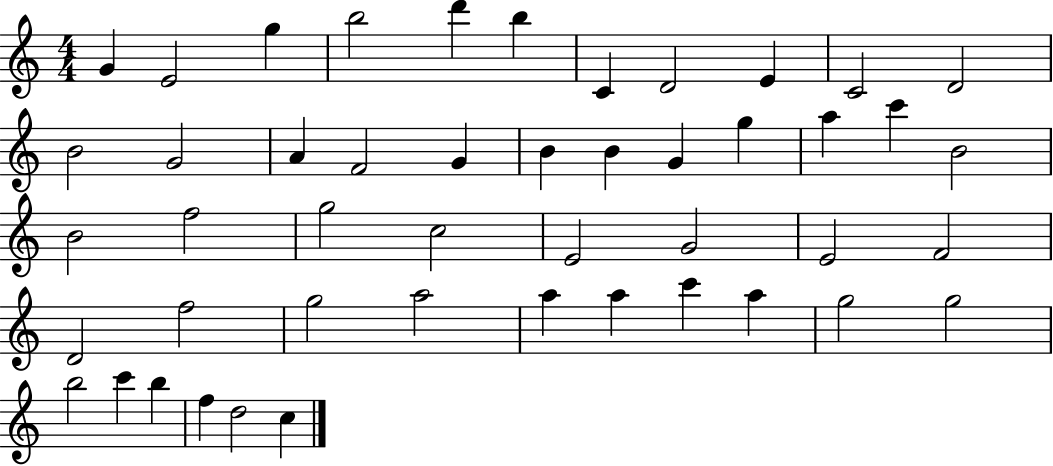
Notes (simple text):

G4/q E4/h G5/q B5/h D6/q B5/q C4/q D4/h E4/q C4/h D4/h B4/h G4/h A4/q F4/h G4/q B4/q B4/q G4/q G5/q A5/q C6/q B4/h B4/h F5/h G5/h C5/h E4/h G4/h E4/h F4/h D4/h F5/h G5/h A5/h A5/q A5/q C6/q A5/q G5/h G5/h B5/h C6/q B5/q F5/q D5/h C5/q